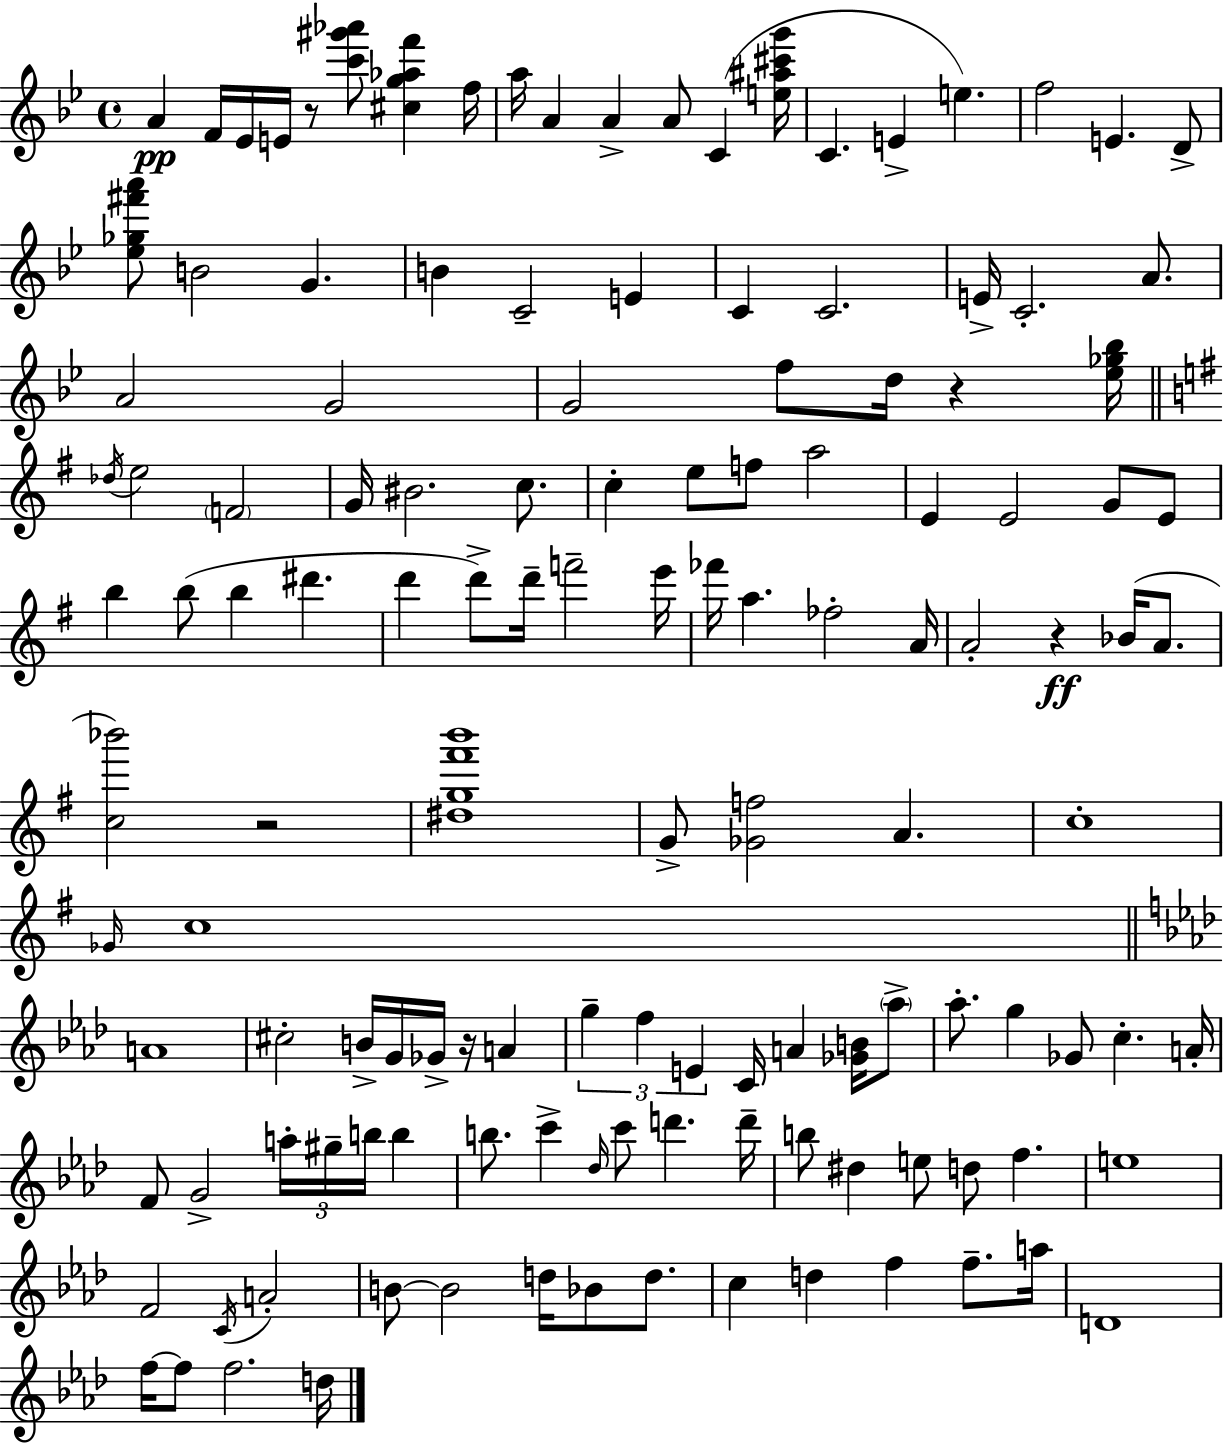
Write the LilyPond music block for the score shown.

{
  \clef treble
  \time 4/4
  \defaultTimeSignature
  \key g \minor
  a'4\pp f'16 ees'16 e'16 r8 <c''' gis''' aes'''>8 <cis'' g'' aes'' f'''>4 f''16 | a''16 a'4 a'4-> a'8 c'4( <e'' ais'' cis''' g'''>16 | c'4. e'4-> e''4.) | f''2 e'4. d'8-> | \break <ees'' ges'' fis''' a'''>8 b'2 g'4. | b'4 c'2-- e'4 | c'4 c'2. | e'16-> c'2.-. a'8. | \break a'2 g'2 | g'2 f''8 d''16 r4 <ees'' ges'' bes''>16 | \bar "||" \break \key e \minor \acciaccatura { des''16 } e''2 \parenthesize f'2 | g'16 bis'2. c''8. | c''4-. e''8 f''8 a''2 | e'4 e'2 g'8 e'8 | \break b''4 b''8( b''4 dis'''4. | d'''4 d'''8->) d'''16-- f'''2-- e'''16 | fes'''16 a''4. fes''2-. a'16 | a'2-. r4\ff bes'16( a'8. | \break <c'' bes'''>2) r2 | <dis'' g'' fis''' b'''>1 | g'8-> <ges' f''>2 a'4. | c''1-. | \break \grace { ges'16 } c''1 | \bar "||" \break \key aes \major a'1 | cis''2-. b'16-> g'16 ges'16-> r16 a'4 | \tuplet 3/2 { g''4-- f''4 e'4 } c'16 a'4 <ges' b'>16 \parenthesize aes''8-> | aes''8.-. g''4 ges'8 c''4.-. a'16-. | \break f'8 g'2-> \tuplet 3/2 { a''16-. gis''16-- b''16 } b''4 | b''8. c'''4-> \grace { des''16 } c'''8 d'''4. d'''16-- | b''8 dis''4 e''8 d''8 f''4. | e''1 | \break f'2 \acciaccatura { c'16 } a'2-. | b'8~ b'2 d''16 bes'8 d''8. | c''4 d''4 f''4 f''8.-- a''16 | d'1 | \break f''16~ f''8 f''2. d''16 | \bar "|."
}